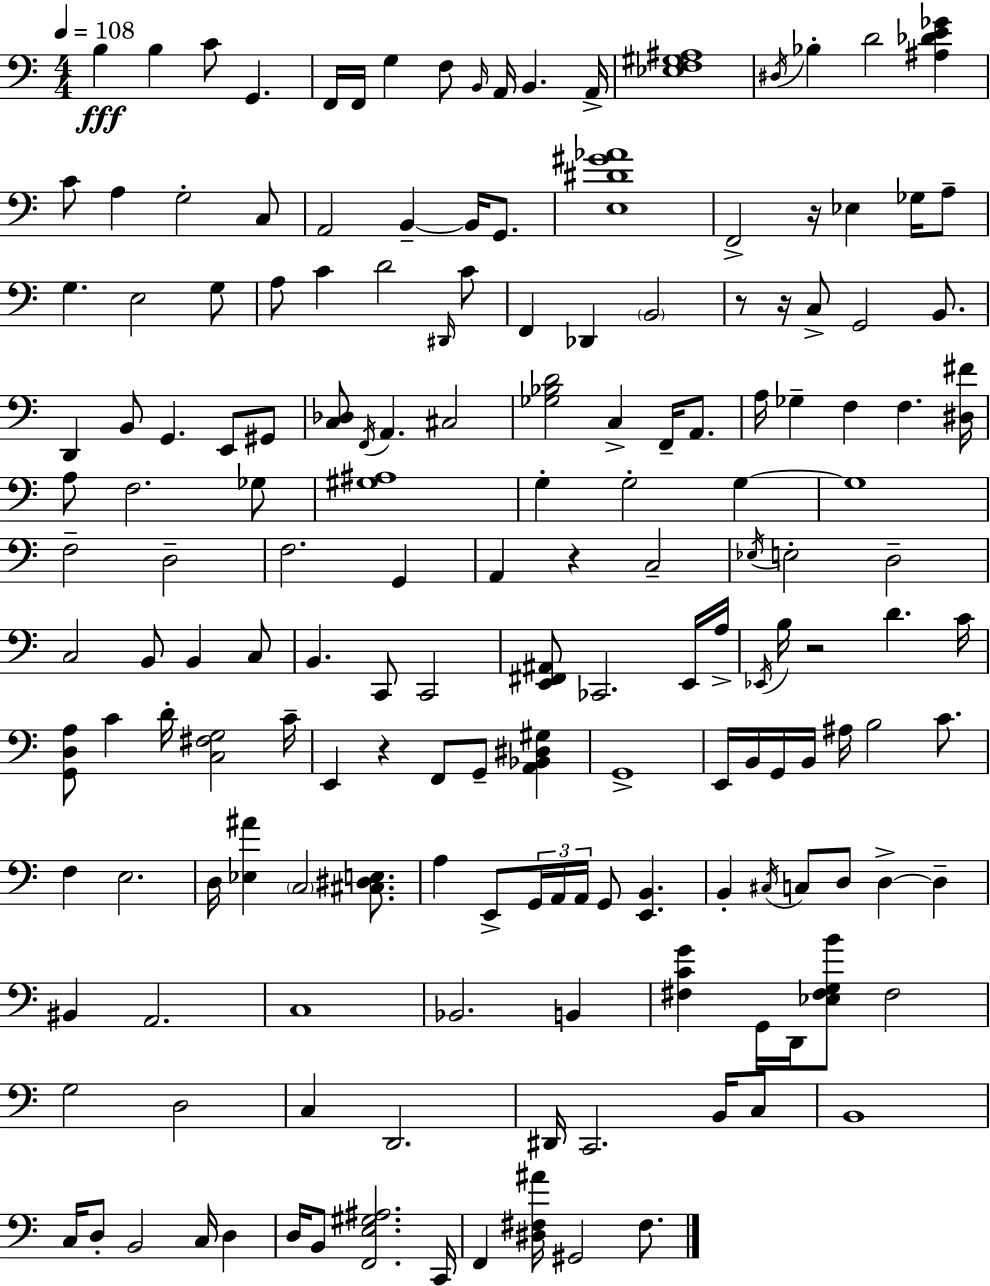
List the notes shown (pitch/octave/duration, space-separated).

B3/q B3/q C4/e G2/q. F2/s F2/s G3/q F3/e {B2/s} A2/s B2/q. A2/s [Eb3,F3,G#3,A#3]/w {D#3/s} Bb3/q D4/h [A#3,Db4,E4,Gb4]/q C4/e A3/q G3/h C3/e A2/h B2/q B2/s G2/e. [E3,D#4,G#4,Ab4]/w F2/h R/s Eb3/q Gb3/s A3/e G3/q. E3/h G3/e A3/e C4/q D4/h {D#2/s} C4/e F2/q Db2/q B2/h R/e R/s C3/e G2/h B2/e. D2/q B2/e G2/q. E2/e G#2/e [C3,Db3]/e {F2/s} A2/q. C#3/h [Gb3,Bb3,D4]/h C3/q F2/s A2/e. A3/s Gb3/q F3/q F3/q. [D#3,F#4]/s A3/e F3/h. Gb3/e [G#3,A#3]/w G3/q G3/h G3/q G3/w F3/h D3/h F3/h. G2/q A2/q R/q C3/h {Eb3/s} E3/h D3/h C3/h B2/e B2/q C3/e B2/q. C2/e C2/h [E2,F#2,A#2]/e Cb2/h. E2/s A3/s {Eb2/s} B3/s R/h D4/q. C4/s [G2,D3,A3]/e C4/q D4/s [C3,F#3,G3]/h C4/s E2/q R/q F2/e G2/e [A2,Bb2,D#3,G#3]/q G2/w E2/s B2/s G2/s B2/s A#3/s B3/h C4/e. F3/q E3/h. D3/s [Eb3,A#4]/q C3/h [C#3,D#3,E3]/e. A3/q E2/e 3(G2/s A2/s A2/s) G2/e [E2,B2]/q. B2/q {C#3/s} C3/e D3/e D3/q D3/q B#2/q A2/h. C3/w Bb2/h. B2/q [F#3,C4,G4]/q G2/s D2/s [Eb3,F#3,G3,B4]/e F#3/h G3/h D3/h C3/q D2/h. D#2/s C2/h. B2/s C3/e B2/w C3/s D3/e B2/h C3/s D3/q D3/s B2/e [F2,E3,G#3,A#3]/h. C2/s F2/q [D#3,F#3,A#4]/s G#2/h F#3/e.